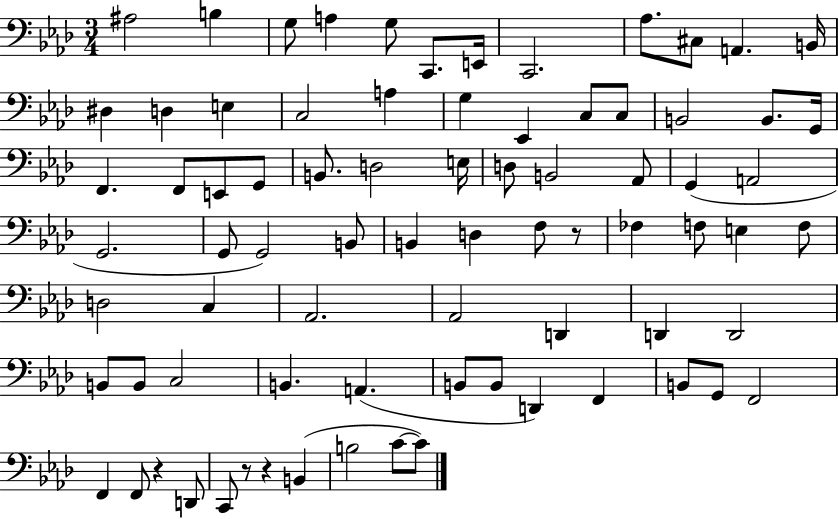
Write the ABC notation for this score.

X:1
T:
M:3/4
L:1/8
K:Ab clef=bass
^A,4 =B,2 | G, =A,2 G, C,,3/2 =E,,/2 | C,,6 | A,3/2 ^C, =A,,3 =B,,/2 |
^D,2 =D,2 =E,2 | C,4 =A,2 | G,2 E,,2 C, C, | =B,,4 =B,,3/2 G,,/2 |
F,,3 F,, =E,, G,, | =B,,3/2 =D,4 =E,/2 | =D, =B,,4 A,, | (G,,2 =A,,4 |
G,,6 | G,, G,,4) =B,, | =B,,2 =D,2 F, z | _F,2 =F, =E,2 =F, |
=D,4 C,2 | A,,6 | A,,4 =D,,2 | =D,,2 =D,,4 |
=B,, =B,, C,4 | =B,,3 (=A,,3 | =B,, =B,, =D,,2) F,,2 | =B,, G,, F,,4 |
F,,2 F,, z2 =D,, | C,, z z2 (=B,,2 | =B,4 C- C) |]